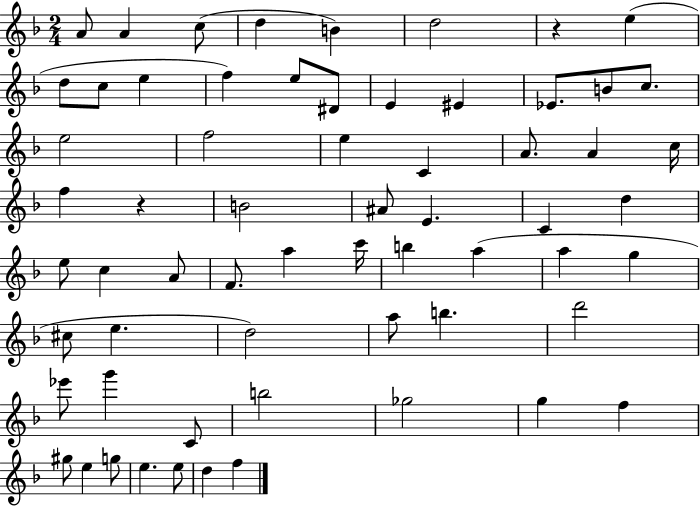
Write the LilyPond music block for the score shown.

{
  \clef treble
  \numericTimeSignature
  \time 2/4
  \key f \major
  a'8 a'4 c''8( | d''4 b'4) | d''2 | r4 e''4( | \break d''8 c''8 e''4 | f''4) e''8 dis'8 | e'4 eis'4 | ees'8. b'8 c''8. | \break e''2 | f''2 | e''4 c'4 | a'8. a'4 c''16 | \break f''4 r4 | b'2 | ais'8 e'4. | c'4 d''4 | \break e''8 c''4 a'8 | f'8. a''4 c'''16 | b''4 a''4( | a''4 g''4 | \break cis''8 e''4. | d''2) | a''8 b''4. | d'''2 | \break ees'''8 g'''4 c'8 | b''2 | ges''2 | g''4 f''4 | \break gis''8 e''4 g''8 | e''4. e''8 | d''4 f''4 | \bar "|."
}